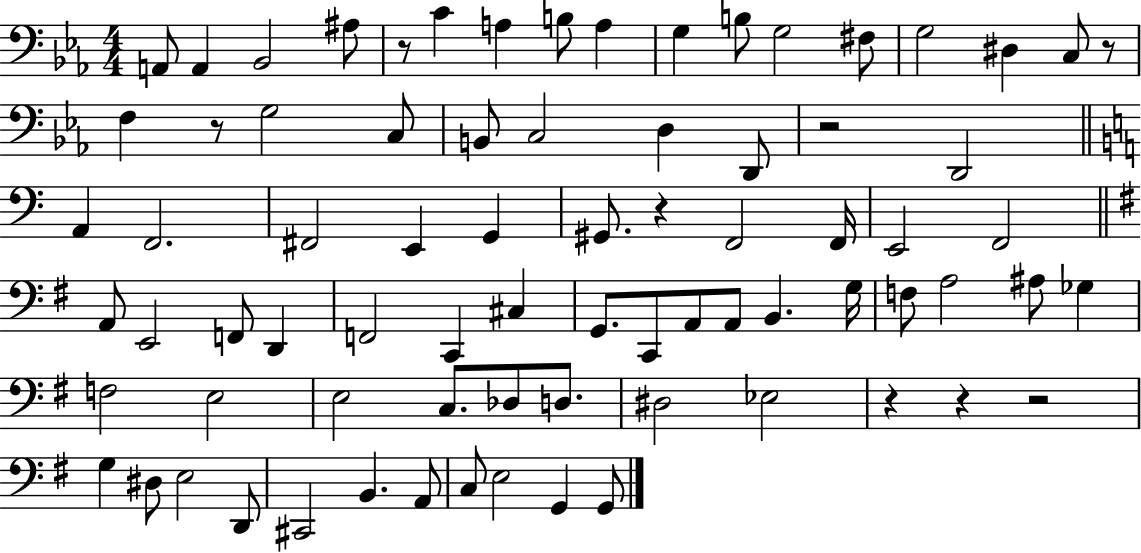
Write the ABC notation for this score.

X:1
T:
M:4/4
L:1/8
K:Eb clef=bass
=A,, =A,,2 B,,4 ^A, | z C2 =A,2 =B, =A,2 | G,2 =B, G,4 ^F, | G,4 ^D,2 C, z |
F,2 z G,4 C, | =B,, C,4 D,2 D,, | z4 D,,4 ||
K:C clef=bass
A,,2 F,,6 | ^F,,4 E,,2 G,,2 | ^G,,3/2 z2 F,,4 F,,/2 | E,,4 F,,4 ||
K:Em clef=bass
A,, E,,4 =F,, D,,2 | =F,,4 C,,2 ^C,2 | G,,3/2 C,, A,, A,, B,,3 G,/2 | =F, A,4 ^A, _G,2 |
=F,4 E,4 | E,4 C,3/2 _D, =D,3/2 | ^D,4 _E,4 | z2 z2 z4 |
G,2 ^D, E,4 =D,, | ^C,,4 B,,3 A,, | C, E,4 G,,2 G,, |]